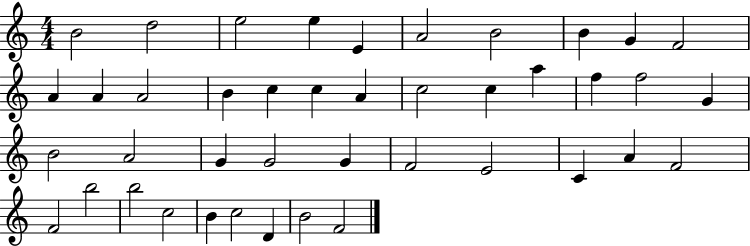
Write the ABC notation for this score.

X:1
T:
M:4/4
L:1/8
K:C
B4 d4 | e4 e2 E2 | A4 B4 | B2 G2 F4 |
A2 A2 A4 | B2 c2 c2 A2 | c4 c2 a2 | f2 f4 G2 |
B4 A4 | G2 G4 G2 | F4 E4 | C2 A2 F4 |
F4 b4 | b4 c4 | B2 c4 D2 | B4 F4 |]